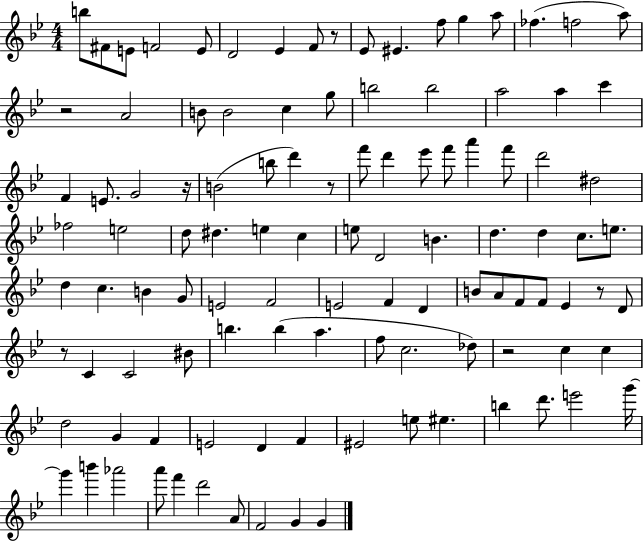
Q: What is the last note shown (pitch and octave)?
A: G4